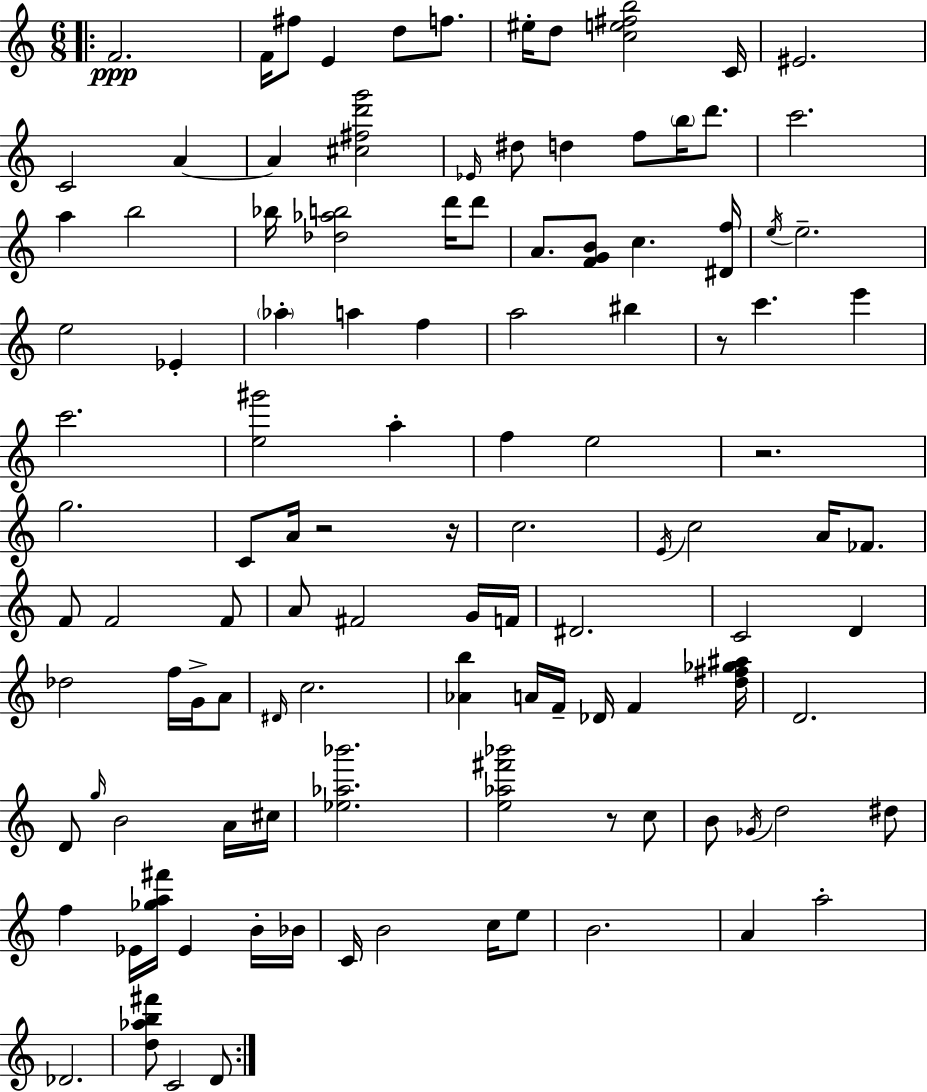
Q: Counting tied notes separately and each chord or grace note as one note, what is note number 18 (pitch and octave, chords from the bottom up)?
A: D5